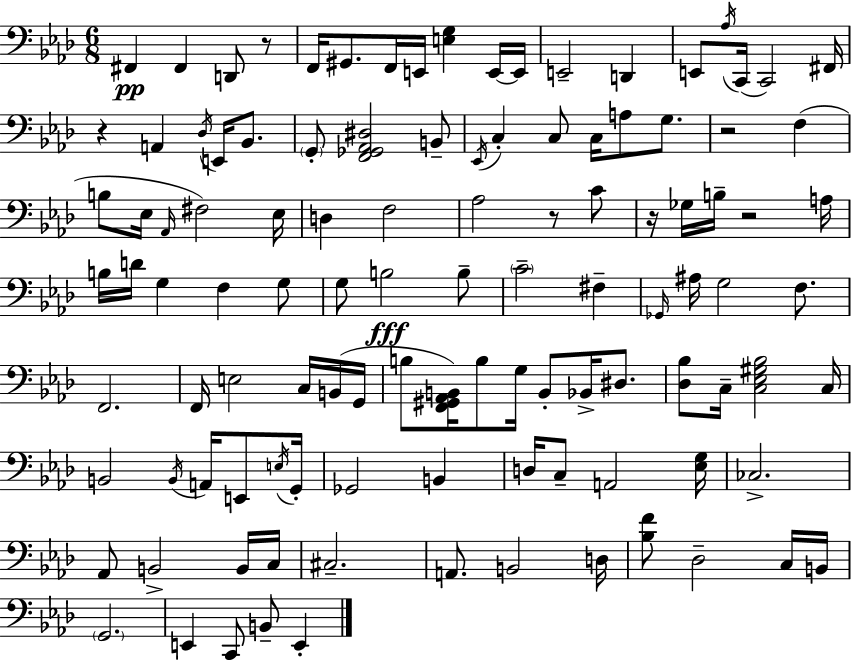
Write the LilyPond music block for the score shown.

{
  \clef bass
  \numericTimeSignature
  \time 6/8
  \key aes \major
  fis,4\pp fis,4 d,8 r8 | f,16 gis,8. f,16 e,16 <e g>4 e,16~ e,16 | e,2-- d,4 | e,8 \acciaccatura { aes16 }( c,16 c,2) fis,16 | \break r4 a,4 \acciaccatura { des16 } e,16 bes,8. | \parenthesize g,8-. <f, ges, aes, dis>2 b,8-- | \acciaccatura { ees,16 } c4-. c8 c16 a8 g8. | r2 f4( | \break b8 ees16 \grace { aes,16 }) fis2 ees16 | d4 f2 | aes2 r8 c'8 | r16 ges16 b16-- r2 a16 | \break b16 d'16 g4 f4 g8 | g8 b2\fff b8-- | \parenthesize c'2-- fis4-- | \grace { ges,16 } ais16 g2 f8. | \break f,2. | f,16 e2 c16 b,16( g,16 | b8 <f, gis, aes, b,>16) b8 g16 b,8-. bes,16-> dis8. | <des bes>8 c16-- <c ees gis bes>2 c16 | \break b,2 \acciaccatura { b,16 } a,16 e,8 \acciaccatura { e16 } g,16-. | ges,2 b,4 | d16 c8-- a,2 <ees g>16 | ces2.-> | \break aes,8 b,2-> b,16 c16 | cis2.-- | a,8. b,2 d16 | <bes f'>8 des2-- c16 b,16 | \break \parenthesize g,2. | e,4 c,8 b,8-- e,4-. | \bar "|."
}